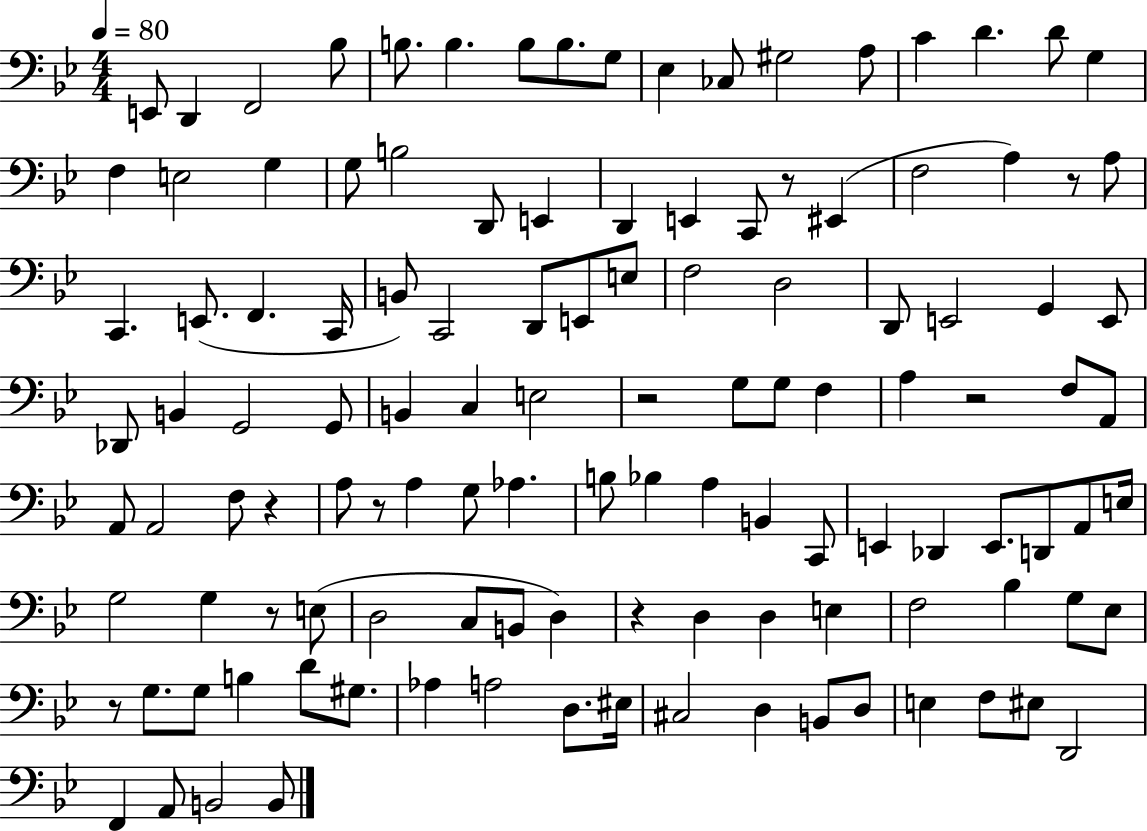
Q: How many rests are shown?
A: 9